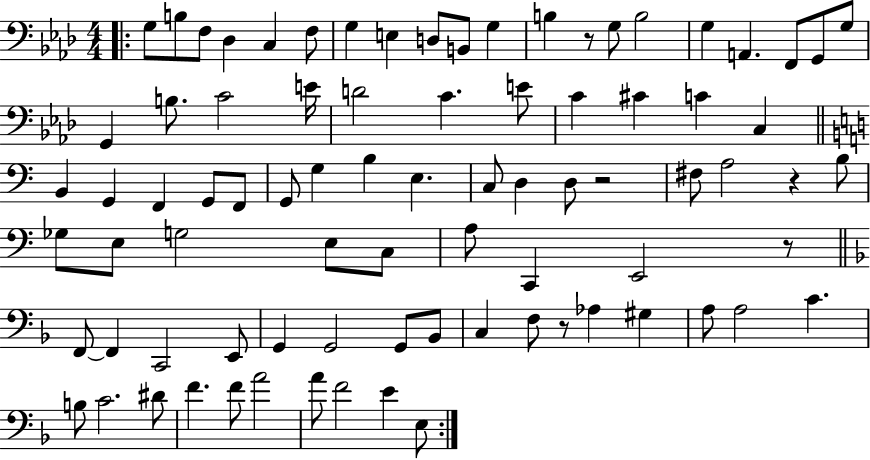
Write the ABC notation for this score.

X:1
T:
M:4/4
L:1/8
K:Ab clef=bass
|: G, =B, F, D,2 C,2 F, | G,2 =E,2 =D, =B,, G,2 | =B,2 z G, =B,4 | G,2 =A,,3 F,, G,, G, |
G,,2 =B,3/2 C4 =E/2 | =D4 C3 =E | C2 ^C2 =C2 =C,2 ||
K:C clef=bass
B,,2 G,,2 F,,2 G,, F,, | G,, G,2 B,2 E,3 | C, D,2 D, z4 | ^F, A,4 z2 B, |
_G, E, =G,4 E, C, | A, C,,2 E,,4 z ||
K:F clef=bass
F,,- F,,2 C,,4 E,, | G,,2 G,,4 G,, B,, | C,2 F, z _A,2 ^G,2 | A, A,4 C3 |
=B, C6 ^D | F3 F A4 | A F4 E2 E, :|